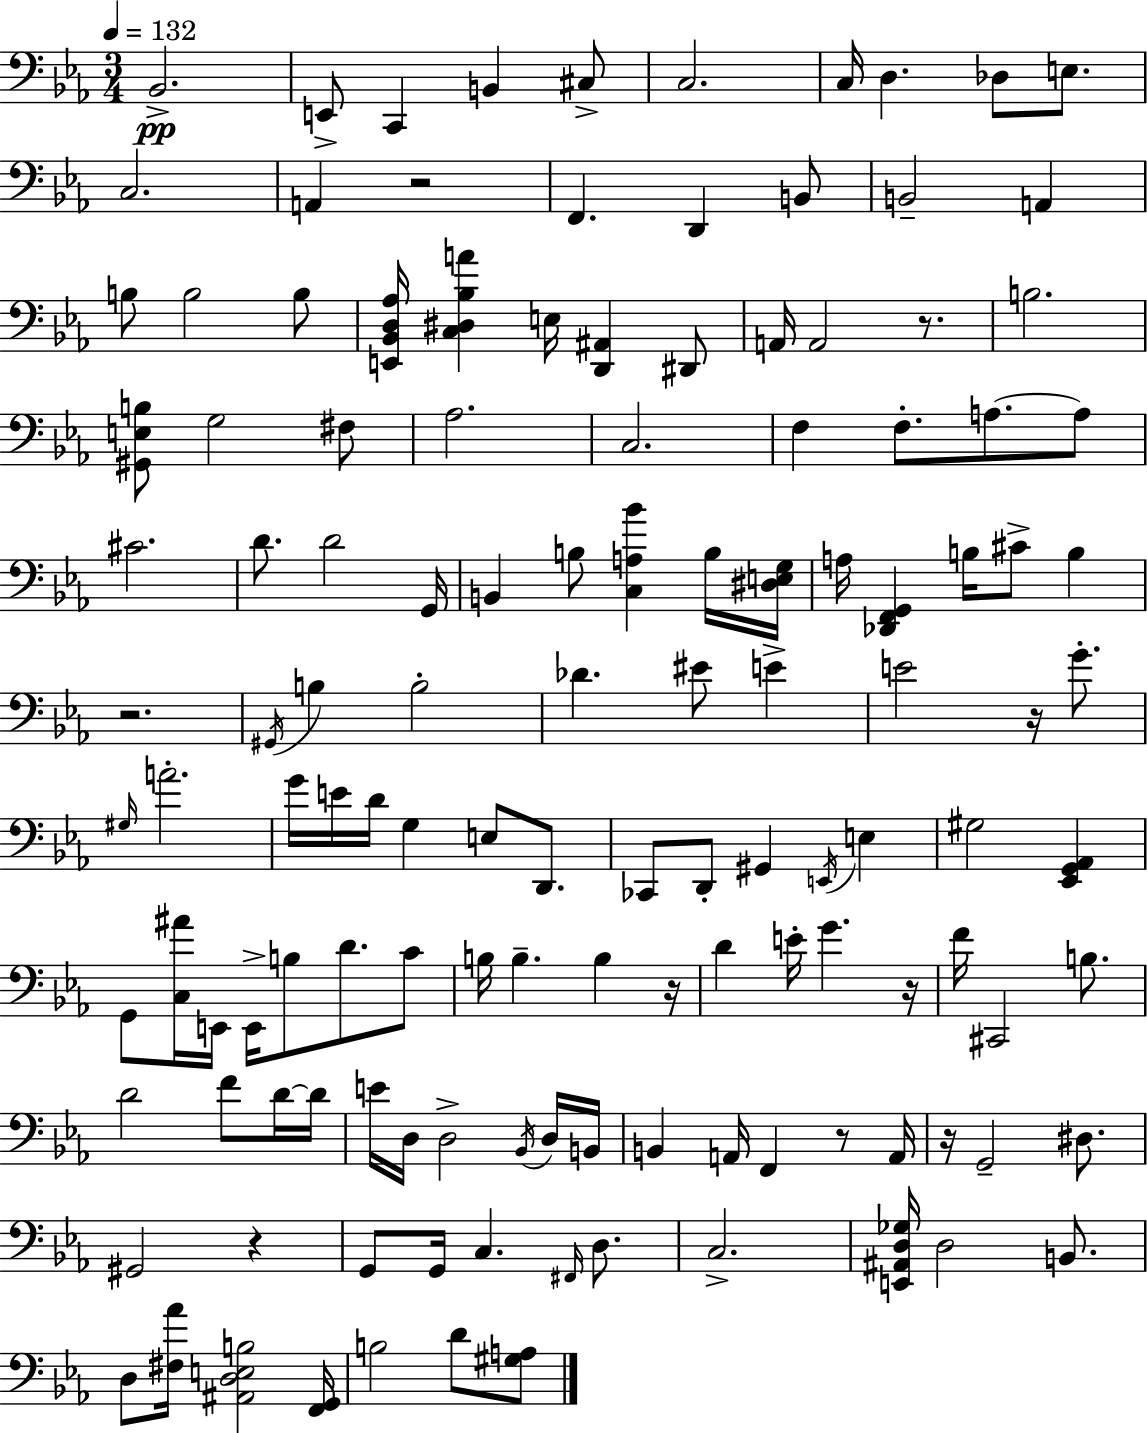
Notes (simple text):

Bb2/h. E2/e C2/q B2/q C#3/e C3/h. C3/s D3/q. Db3/e E3/e. C3/h. A2/q R/h F2/q. D2/q B2/e B2/h A2/q B3/e B3/h B3/e [E2,Bb2,D3,Ab3]/s [C3,D#3,Bb3,A4]/q E3/s [D2,A#2]/q D#2/e A2/s A2/h R/e. B3/h. [G#2,E3,B3]/e G3/h F#3/e Ab3/h. C3/h. F3/q F3/e. A3/e. A3/e C#4/h. D4/e. D4/h G2/s B2/q B3/e [C3,A3,Bb4]/q B3/s [D#3,E3,G3]/s A3/s [Db2,F2,G2]/q B3/s C#4/e B3/q R/h. {G#2/s} B3/q B3/h Db4/q. E#4/e E4/q E4/h R/s G4/e. {G#3/s} A4/h. G4/s E4/s D4/s G3/q E3/e D2/e. Cb2/e D2/e G#2/q {E2/s} E3/q G#3/h [Eb2,G2,Ab2]/q G2/e [C3,A#4]/s E2/s E2/s B3/e D4/e. C4/e B3/s B3/q. B3/q R/s D4/q E4/s G4/q. R/s F4/s C#2/h B3/e. D4/h F4/e D4/s D4/s E4/s D3/s D3/h {Bb2/s} D3/s B2/s B2/q A2/s F2/q R/e A2/s R/s G2/h D#3/e. G#2/h R/q G2/e G2/s C3/q. {F#2/s} D3/e. C3/h. [E2,A#2,D3,Gb3]/s D3/h B2/e. D3/e [F#3,Ab4]/s [A#2,D3,E3,B3]/h [F2,G2]/s B3/h D4/e [G#3,A3]/e